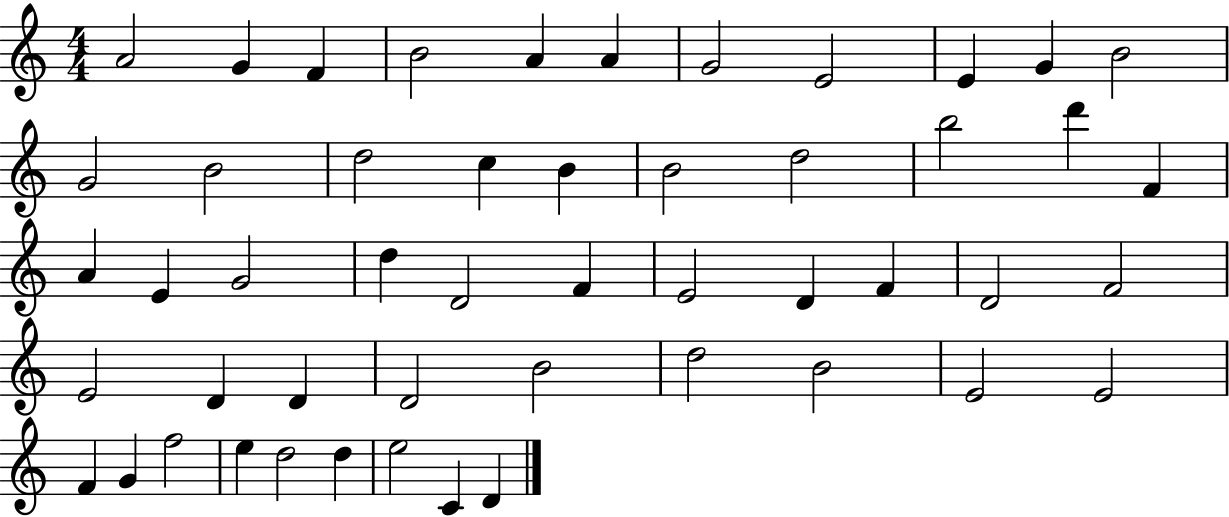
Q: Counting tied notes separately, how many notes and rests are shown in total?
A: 50